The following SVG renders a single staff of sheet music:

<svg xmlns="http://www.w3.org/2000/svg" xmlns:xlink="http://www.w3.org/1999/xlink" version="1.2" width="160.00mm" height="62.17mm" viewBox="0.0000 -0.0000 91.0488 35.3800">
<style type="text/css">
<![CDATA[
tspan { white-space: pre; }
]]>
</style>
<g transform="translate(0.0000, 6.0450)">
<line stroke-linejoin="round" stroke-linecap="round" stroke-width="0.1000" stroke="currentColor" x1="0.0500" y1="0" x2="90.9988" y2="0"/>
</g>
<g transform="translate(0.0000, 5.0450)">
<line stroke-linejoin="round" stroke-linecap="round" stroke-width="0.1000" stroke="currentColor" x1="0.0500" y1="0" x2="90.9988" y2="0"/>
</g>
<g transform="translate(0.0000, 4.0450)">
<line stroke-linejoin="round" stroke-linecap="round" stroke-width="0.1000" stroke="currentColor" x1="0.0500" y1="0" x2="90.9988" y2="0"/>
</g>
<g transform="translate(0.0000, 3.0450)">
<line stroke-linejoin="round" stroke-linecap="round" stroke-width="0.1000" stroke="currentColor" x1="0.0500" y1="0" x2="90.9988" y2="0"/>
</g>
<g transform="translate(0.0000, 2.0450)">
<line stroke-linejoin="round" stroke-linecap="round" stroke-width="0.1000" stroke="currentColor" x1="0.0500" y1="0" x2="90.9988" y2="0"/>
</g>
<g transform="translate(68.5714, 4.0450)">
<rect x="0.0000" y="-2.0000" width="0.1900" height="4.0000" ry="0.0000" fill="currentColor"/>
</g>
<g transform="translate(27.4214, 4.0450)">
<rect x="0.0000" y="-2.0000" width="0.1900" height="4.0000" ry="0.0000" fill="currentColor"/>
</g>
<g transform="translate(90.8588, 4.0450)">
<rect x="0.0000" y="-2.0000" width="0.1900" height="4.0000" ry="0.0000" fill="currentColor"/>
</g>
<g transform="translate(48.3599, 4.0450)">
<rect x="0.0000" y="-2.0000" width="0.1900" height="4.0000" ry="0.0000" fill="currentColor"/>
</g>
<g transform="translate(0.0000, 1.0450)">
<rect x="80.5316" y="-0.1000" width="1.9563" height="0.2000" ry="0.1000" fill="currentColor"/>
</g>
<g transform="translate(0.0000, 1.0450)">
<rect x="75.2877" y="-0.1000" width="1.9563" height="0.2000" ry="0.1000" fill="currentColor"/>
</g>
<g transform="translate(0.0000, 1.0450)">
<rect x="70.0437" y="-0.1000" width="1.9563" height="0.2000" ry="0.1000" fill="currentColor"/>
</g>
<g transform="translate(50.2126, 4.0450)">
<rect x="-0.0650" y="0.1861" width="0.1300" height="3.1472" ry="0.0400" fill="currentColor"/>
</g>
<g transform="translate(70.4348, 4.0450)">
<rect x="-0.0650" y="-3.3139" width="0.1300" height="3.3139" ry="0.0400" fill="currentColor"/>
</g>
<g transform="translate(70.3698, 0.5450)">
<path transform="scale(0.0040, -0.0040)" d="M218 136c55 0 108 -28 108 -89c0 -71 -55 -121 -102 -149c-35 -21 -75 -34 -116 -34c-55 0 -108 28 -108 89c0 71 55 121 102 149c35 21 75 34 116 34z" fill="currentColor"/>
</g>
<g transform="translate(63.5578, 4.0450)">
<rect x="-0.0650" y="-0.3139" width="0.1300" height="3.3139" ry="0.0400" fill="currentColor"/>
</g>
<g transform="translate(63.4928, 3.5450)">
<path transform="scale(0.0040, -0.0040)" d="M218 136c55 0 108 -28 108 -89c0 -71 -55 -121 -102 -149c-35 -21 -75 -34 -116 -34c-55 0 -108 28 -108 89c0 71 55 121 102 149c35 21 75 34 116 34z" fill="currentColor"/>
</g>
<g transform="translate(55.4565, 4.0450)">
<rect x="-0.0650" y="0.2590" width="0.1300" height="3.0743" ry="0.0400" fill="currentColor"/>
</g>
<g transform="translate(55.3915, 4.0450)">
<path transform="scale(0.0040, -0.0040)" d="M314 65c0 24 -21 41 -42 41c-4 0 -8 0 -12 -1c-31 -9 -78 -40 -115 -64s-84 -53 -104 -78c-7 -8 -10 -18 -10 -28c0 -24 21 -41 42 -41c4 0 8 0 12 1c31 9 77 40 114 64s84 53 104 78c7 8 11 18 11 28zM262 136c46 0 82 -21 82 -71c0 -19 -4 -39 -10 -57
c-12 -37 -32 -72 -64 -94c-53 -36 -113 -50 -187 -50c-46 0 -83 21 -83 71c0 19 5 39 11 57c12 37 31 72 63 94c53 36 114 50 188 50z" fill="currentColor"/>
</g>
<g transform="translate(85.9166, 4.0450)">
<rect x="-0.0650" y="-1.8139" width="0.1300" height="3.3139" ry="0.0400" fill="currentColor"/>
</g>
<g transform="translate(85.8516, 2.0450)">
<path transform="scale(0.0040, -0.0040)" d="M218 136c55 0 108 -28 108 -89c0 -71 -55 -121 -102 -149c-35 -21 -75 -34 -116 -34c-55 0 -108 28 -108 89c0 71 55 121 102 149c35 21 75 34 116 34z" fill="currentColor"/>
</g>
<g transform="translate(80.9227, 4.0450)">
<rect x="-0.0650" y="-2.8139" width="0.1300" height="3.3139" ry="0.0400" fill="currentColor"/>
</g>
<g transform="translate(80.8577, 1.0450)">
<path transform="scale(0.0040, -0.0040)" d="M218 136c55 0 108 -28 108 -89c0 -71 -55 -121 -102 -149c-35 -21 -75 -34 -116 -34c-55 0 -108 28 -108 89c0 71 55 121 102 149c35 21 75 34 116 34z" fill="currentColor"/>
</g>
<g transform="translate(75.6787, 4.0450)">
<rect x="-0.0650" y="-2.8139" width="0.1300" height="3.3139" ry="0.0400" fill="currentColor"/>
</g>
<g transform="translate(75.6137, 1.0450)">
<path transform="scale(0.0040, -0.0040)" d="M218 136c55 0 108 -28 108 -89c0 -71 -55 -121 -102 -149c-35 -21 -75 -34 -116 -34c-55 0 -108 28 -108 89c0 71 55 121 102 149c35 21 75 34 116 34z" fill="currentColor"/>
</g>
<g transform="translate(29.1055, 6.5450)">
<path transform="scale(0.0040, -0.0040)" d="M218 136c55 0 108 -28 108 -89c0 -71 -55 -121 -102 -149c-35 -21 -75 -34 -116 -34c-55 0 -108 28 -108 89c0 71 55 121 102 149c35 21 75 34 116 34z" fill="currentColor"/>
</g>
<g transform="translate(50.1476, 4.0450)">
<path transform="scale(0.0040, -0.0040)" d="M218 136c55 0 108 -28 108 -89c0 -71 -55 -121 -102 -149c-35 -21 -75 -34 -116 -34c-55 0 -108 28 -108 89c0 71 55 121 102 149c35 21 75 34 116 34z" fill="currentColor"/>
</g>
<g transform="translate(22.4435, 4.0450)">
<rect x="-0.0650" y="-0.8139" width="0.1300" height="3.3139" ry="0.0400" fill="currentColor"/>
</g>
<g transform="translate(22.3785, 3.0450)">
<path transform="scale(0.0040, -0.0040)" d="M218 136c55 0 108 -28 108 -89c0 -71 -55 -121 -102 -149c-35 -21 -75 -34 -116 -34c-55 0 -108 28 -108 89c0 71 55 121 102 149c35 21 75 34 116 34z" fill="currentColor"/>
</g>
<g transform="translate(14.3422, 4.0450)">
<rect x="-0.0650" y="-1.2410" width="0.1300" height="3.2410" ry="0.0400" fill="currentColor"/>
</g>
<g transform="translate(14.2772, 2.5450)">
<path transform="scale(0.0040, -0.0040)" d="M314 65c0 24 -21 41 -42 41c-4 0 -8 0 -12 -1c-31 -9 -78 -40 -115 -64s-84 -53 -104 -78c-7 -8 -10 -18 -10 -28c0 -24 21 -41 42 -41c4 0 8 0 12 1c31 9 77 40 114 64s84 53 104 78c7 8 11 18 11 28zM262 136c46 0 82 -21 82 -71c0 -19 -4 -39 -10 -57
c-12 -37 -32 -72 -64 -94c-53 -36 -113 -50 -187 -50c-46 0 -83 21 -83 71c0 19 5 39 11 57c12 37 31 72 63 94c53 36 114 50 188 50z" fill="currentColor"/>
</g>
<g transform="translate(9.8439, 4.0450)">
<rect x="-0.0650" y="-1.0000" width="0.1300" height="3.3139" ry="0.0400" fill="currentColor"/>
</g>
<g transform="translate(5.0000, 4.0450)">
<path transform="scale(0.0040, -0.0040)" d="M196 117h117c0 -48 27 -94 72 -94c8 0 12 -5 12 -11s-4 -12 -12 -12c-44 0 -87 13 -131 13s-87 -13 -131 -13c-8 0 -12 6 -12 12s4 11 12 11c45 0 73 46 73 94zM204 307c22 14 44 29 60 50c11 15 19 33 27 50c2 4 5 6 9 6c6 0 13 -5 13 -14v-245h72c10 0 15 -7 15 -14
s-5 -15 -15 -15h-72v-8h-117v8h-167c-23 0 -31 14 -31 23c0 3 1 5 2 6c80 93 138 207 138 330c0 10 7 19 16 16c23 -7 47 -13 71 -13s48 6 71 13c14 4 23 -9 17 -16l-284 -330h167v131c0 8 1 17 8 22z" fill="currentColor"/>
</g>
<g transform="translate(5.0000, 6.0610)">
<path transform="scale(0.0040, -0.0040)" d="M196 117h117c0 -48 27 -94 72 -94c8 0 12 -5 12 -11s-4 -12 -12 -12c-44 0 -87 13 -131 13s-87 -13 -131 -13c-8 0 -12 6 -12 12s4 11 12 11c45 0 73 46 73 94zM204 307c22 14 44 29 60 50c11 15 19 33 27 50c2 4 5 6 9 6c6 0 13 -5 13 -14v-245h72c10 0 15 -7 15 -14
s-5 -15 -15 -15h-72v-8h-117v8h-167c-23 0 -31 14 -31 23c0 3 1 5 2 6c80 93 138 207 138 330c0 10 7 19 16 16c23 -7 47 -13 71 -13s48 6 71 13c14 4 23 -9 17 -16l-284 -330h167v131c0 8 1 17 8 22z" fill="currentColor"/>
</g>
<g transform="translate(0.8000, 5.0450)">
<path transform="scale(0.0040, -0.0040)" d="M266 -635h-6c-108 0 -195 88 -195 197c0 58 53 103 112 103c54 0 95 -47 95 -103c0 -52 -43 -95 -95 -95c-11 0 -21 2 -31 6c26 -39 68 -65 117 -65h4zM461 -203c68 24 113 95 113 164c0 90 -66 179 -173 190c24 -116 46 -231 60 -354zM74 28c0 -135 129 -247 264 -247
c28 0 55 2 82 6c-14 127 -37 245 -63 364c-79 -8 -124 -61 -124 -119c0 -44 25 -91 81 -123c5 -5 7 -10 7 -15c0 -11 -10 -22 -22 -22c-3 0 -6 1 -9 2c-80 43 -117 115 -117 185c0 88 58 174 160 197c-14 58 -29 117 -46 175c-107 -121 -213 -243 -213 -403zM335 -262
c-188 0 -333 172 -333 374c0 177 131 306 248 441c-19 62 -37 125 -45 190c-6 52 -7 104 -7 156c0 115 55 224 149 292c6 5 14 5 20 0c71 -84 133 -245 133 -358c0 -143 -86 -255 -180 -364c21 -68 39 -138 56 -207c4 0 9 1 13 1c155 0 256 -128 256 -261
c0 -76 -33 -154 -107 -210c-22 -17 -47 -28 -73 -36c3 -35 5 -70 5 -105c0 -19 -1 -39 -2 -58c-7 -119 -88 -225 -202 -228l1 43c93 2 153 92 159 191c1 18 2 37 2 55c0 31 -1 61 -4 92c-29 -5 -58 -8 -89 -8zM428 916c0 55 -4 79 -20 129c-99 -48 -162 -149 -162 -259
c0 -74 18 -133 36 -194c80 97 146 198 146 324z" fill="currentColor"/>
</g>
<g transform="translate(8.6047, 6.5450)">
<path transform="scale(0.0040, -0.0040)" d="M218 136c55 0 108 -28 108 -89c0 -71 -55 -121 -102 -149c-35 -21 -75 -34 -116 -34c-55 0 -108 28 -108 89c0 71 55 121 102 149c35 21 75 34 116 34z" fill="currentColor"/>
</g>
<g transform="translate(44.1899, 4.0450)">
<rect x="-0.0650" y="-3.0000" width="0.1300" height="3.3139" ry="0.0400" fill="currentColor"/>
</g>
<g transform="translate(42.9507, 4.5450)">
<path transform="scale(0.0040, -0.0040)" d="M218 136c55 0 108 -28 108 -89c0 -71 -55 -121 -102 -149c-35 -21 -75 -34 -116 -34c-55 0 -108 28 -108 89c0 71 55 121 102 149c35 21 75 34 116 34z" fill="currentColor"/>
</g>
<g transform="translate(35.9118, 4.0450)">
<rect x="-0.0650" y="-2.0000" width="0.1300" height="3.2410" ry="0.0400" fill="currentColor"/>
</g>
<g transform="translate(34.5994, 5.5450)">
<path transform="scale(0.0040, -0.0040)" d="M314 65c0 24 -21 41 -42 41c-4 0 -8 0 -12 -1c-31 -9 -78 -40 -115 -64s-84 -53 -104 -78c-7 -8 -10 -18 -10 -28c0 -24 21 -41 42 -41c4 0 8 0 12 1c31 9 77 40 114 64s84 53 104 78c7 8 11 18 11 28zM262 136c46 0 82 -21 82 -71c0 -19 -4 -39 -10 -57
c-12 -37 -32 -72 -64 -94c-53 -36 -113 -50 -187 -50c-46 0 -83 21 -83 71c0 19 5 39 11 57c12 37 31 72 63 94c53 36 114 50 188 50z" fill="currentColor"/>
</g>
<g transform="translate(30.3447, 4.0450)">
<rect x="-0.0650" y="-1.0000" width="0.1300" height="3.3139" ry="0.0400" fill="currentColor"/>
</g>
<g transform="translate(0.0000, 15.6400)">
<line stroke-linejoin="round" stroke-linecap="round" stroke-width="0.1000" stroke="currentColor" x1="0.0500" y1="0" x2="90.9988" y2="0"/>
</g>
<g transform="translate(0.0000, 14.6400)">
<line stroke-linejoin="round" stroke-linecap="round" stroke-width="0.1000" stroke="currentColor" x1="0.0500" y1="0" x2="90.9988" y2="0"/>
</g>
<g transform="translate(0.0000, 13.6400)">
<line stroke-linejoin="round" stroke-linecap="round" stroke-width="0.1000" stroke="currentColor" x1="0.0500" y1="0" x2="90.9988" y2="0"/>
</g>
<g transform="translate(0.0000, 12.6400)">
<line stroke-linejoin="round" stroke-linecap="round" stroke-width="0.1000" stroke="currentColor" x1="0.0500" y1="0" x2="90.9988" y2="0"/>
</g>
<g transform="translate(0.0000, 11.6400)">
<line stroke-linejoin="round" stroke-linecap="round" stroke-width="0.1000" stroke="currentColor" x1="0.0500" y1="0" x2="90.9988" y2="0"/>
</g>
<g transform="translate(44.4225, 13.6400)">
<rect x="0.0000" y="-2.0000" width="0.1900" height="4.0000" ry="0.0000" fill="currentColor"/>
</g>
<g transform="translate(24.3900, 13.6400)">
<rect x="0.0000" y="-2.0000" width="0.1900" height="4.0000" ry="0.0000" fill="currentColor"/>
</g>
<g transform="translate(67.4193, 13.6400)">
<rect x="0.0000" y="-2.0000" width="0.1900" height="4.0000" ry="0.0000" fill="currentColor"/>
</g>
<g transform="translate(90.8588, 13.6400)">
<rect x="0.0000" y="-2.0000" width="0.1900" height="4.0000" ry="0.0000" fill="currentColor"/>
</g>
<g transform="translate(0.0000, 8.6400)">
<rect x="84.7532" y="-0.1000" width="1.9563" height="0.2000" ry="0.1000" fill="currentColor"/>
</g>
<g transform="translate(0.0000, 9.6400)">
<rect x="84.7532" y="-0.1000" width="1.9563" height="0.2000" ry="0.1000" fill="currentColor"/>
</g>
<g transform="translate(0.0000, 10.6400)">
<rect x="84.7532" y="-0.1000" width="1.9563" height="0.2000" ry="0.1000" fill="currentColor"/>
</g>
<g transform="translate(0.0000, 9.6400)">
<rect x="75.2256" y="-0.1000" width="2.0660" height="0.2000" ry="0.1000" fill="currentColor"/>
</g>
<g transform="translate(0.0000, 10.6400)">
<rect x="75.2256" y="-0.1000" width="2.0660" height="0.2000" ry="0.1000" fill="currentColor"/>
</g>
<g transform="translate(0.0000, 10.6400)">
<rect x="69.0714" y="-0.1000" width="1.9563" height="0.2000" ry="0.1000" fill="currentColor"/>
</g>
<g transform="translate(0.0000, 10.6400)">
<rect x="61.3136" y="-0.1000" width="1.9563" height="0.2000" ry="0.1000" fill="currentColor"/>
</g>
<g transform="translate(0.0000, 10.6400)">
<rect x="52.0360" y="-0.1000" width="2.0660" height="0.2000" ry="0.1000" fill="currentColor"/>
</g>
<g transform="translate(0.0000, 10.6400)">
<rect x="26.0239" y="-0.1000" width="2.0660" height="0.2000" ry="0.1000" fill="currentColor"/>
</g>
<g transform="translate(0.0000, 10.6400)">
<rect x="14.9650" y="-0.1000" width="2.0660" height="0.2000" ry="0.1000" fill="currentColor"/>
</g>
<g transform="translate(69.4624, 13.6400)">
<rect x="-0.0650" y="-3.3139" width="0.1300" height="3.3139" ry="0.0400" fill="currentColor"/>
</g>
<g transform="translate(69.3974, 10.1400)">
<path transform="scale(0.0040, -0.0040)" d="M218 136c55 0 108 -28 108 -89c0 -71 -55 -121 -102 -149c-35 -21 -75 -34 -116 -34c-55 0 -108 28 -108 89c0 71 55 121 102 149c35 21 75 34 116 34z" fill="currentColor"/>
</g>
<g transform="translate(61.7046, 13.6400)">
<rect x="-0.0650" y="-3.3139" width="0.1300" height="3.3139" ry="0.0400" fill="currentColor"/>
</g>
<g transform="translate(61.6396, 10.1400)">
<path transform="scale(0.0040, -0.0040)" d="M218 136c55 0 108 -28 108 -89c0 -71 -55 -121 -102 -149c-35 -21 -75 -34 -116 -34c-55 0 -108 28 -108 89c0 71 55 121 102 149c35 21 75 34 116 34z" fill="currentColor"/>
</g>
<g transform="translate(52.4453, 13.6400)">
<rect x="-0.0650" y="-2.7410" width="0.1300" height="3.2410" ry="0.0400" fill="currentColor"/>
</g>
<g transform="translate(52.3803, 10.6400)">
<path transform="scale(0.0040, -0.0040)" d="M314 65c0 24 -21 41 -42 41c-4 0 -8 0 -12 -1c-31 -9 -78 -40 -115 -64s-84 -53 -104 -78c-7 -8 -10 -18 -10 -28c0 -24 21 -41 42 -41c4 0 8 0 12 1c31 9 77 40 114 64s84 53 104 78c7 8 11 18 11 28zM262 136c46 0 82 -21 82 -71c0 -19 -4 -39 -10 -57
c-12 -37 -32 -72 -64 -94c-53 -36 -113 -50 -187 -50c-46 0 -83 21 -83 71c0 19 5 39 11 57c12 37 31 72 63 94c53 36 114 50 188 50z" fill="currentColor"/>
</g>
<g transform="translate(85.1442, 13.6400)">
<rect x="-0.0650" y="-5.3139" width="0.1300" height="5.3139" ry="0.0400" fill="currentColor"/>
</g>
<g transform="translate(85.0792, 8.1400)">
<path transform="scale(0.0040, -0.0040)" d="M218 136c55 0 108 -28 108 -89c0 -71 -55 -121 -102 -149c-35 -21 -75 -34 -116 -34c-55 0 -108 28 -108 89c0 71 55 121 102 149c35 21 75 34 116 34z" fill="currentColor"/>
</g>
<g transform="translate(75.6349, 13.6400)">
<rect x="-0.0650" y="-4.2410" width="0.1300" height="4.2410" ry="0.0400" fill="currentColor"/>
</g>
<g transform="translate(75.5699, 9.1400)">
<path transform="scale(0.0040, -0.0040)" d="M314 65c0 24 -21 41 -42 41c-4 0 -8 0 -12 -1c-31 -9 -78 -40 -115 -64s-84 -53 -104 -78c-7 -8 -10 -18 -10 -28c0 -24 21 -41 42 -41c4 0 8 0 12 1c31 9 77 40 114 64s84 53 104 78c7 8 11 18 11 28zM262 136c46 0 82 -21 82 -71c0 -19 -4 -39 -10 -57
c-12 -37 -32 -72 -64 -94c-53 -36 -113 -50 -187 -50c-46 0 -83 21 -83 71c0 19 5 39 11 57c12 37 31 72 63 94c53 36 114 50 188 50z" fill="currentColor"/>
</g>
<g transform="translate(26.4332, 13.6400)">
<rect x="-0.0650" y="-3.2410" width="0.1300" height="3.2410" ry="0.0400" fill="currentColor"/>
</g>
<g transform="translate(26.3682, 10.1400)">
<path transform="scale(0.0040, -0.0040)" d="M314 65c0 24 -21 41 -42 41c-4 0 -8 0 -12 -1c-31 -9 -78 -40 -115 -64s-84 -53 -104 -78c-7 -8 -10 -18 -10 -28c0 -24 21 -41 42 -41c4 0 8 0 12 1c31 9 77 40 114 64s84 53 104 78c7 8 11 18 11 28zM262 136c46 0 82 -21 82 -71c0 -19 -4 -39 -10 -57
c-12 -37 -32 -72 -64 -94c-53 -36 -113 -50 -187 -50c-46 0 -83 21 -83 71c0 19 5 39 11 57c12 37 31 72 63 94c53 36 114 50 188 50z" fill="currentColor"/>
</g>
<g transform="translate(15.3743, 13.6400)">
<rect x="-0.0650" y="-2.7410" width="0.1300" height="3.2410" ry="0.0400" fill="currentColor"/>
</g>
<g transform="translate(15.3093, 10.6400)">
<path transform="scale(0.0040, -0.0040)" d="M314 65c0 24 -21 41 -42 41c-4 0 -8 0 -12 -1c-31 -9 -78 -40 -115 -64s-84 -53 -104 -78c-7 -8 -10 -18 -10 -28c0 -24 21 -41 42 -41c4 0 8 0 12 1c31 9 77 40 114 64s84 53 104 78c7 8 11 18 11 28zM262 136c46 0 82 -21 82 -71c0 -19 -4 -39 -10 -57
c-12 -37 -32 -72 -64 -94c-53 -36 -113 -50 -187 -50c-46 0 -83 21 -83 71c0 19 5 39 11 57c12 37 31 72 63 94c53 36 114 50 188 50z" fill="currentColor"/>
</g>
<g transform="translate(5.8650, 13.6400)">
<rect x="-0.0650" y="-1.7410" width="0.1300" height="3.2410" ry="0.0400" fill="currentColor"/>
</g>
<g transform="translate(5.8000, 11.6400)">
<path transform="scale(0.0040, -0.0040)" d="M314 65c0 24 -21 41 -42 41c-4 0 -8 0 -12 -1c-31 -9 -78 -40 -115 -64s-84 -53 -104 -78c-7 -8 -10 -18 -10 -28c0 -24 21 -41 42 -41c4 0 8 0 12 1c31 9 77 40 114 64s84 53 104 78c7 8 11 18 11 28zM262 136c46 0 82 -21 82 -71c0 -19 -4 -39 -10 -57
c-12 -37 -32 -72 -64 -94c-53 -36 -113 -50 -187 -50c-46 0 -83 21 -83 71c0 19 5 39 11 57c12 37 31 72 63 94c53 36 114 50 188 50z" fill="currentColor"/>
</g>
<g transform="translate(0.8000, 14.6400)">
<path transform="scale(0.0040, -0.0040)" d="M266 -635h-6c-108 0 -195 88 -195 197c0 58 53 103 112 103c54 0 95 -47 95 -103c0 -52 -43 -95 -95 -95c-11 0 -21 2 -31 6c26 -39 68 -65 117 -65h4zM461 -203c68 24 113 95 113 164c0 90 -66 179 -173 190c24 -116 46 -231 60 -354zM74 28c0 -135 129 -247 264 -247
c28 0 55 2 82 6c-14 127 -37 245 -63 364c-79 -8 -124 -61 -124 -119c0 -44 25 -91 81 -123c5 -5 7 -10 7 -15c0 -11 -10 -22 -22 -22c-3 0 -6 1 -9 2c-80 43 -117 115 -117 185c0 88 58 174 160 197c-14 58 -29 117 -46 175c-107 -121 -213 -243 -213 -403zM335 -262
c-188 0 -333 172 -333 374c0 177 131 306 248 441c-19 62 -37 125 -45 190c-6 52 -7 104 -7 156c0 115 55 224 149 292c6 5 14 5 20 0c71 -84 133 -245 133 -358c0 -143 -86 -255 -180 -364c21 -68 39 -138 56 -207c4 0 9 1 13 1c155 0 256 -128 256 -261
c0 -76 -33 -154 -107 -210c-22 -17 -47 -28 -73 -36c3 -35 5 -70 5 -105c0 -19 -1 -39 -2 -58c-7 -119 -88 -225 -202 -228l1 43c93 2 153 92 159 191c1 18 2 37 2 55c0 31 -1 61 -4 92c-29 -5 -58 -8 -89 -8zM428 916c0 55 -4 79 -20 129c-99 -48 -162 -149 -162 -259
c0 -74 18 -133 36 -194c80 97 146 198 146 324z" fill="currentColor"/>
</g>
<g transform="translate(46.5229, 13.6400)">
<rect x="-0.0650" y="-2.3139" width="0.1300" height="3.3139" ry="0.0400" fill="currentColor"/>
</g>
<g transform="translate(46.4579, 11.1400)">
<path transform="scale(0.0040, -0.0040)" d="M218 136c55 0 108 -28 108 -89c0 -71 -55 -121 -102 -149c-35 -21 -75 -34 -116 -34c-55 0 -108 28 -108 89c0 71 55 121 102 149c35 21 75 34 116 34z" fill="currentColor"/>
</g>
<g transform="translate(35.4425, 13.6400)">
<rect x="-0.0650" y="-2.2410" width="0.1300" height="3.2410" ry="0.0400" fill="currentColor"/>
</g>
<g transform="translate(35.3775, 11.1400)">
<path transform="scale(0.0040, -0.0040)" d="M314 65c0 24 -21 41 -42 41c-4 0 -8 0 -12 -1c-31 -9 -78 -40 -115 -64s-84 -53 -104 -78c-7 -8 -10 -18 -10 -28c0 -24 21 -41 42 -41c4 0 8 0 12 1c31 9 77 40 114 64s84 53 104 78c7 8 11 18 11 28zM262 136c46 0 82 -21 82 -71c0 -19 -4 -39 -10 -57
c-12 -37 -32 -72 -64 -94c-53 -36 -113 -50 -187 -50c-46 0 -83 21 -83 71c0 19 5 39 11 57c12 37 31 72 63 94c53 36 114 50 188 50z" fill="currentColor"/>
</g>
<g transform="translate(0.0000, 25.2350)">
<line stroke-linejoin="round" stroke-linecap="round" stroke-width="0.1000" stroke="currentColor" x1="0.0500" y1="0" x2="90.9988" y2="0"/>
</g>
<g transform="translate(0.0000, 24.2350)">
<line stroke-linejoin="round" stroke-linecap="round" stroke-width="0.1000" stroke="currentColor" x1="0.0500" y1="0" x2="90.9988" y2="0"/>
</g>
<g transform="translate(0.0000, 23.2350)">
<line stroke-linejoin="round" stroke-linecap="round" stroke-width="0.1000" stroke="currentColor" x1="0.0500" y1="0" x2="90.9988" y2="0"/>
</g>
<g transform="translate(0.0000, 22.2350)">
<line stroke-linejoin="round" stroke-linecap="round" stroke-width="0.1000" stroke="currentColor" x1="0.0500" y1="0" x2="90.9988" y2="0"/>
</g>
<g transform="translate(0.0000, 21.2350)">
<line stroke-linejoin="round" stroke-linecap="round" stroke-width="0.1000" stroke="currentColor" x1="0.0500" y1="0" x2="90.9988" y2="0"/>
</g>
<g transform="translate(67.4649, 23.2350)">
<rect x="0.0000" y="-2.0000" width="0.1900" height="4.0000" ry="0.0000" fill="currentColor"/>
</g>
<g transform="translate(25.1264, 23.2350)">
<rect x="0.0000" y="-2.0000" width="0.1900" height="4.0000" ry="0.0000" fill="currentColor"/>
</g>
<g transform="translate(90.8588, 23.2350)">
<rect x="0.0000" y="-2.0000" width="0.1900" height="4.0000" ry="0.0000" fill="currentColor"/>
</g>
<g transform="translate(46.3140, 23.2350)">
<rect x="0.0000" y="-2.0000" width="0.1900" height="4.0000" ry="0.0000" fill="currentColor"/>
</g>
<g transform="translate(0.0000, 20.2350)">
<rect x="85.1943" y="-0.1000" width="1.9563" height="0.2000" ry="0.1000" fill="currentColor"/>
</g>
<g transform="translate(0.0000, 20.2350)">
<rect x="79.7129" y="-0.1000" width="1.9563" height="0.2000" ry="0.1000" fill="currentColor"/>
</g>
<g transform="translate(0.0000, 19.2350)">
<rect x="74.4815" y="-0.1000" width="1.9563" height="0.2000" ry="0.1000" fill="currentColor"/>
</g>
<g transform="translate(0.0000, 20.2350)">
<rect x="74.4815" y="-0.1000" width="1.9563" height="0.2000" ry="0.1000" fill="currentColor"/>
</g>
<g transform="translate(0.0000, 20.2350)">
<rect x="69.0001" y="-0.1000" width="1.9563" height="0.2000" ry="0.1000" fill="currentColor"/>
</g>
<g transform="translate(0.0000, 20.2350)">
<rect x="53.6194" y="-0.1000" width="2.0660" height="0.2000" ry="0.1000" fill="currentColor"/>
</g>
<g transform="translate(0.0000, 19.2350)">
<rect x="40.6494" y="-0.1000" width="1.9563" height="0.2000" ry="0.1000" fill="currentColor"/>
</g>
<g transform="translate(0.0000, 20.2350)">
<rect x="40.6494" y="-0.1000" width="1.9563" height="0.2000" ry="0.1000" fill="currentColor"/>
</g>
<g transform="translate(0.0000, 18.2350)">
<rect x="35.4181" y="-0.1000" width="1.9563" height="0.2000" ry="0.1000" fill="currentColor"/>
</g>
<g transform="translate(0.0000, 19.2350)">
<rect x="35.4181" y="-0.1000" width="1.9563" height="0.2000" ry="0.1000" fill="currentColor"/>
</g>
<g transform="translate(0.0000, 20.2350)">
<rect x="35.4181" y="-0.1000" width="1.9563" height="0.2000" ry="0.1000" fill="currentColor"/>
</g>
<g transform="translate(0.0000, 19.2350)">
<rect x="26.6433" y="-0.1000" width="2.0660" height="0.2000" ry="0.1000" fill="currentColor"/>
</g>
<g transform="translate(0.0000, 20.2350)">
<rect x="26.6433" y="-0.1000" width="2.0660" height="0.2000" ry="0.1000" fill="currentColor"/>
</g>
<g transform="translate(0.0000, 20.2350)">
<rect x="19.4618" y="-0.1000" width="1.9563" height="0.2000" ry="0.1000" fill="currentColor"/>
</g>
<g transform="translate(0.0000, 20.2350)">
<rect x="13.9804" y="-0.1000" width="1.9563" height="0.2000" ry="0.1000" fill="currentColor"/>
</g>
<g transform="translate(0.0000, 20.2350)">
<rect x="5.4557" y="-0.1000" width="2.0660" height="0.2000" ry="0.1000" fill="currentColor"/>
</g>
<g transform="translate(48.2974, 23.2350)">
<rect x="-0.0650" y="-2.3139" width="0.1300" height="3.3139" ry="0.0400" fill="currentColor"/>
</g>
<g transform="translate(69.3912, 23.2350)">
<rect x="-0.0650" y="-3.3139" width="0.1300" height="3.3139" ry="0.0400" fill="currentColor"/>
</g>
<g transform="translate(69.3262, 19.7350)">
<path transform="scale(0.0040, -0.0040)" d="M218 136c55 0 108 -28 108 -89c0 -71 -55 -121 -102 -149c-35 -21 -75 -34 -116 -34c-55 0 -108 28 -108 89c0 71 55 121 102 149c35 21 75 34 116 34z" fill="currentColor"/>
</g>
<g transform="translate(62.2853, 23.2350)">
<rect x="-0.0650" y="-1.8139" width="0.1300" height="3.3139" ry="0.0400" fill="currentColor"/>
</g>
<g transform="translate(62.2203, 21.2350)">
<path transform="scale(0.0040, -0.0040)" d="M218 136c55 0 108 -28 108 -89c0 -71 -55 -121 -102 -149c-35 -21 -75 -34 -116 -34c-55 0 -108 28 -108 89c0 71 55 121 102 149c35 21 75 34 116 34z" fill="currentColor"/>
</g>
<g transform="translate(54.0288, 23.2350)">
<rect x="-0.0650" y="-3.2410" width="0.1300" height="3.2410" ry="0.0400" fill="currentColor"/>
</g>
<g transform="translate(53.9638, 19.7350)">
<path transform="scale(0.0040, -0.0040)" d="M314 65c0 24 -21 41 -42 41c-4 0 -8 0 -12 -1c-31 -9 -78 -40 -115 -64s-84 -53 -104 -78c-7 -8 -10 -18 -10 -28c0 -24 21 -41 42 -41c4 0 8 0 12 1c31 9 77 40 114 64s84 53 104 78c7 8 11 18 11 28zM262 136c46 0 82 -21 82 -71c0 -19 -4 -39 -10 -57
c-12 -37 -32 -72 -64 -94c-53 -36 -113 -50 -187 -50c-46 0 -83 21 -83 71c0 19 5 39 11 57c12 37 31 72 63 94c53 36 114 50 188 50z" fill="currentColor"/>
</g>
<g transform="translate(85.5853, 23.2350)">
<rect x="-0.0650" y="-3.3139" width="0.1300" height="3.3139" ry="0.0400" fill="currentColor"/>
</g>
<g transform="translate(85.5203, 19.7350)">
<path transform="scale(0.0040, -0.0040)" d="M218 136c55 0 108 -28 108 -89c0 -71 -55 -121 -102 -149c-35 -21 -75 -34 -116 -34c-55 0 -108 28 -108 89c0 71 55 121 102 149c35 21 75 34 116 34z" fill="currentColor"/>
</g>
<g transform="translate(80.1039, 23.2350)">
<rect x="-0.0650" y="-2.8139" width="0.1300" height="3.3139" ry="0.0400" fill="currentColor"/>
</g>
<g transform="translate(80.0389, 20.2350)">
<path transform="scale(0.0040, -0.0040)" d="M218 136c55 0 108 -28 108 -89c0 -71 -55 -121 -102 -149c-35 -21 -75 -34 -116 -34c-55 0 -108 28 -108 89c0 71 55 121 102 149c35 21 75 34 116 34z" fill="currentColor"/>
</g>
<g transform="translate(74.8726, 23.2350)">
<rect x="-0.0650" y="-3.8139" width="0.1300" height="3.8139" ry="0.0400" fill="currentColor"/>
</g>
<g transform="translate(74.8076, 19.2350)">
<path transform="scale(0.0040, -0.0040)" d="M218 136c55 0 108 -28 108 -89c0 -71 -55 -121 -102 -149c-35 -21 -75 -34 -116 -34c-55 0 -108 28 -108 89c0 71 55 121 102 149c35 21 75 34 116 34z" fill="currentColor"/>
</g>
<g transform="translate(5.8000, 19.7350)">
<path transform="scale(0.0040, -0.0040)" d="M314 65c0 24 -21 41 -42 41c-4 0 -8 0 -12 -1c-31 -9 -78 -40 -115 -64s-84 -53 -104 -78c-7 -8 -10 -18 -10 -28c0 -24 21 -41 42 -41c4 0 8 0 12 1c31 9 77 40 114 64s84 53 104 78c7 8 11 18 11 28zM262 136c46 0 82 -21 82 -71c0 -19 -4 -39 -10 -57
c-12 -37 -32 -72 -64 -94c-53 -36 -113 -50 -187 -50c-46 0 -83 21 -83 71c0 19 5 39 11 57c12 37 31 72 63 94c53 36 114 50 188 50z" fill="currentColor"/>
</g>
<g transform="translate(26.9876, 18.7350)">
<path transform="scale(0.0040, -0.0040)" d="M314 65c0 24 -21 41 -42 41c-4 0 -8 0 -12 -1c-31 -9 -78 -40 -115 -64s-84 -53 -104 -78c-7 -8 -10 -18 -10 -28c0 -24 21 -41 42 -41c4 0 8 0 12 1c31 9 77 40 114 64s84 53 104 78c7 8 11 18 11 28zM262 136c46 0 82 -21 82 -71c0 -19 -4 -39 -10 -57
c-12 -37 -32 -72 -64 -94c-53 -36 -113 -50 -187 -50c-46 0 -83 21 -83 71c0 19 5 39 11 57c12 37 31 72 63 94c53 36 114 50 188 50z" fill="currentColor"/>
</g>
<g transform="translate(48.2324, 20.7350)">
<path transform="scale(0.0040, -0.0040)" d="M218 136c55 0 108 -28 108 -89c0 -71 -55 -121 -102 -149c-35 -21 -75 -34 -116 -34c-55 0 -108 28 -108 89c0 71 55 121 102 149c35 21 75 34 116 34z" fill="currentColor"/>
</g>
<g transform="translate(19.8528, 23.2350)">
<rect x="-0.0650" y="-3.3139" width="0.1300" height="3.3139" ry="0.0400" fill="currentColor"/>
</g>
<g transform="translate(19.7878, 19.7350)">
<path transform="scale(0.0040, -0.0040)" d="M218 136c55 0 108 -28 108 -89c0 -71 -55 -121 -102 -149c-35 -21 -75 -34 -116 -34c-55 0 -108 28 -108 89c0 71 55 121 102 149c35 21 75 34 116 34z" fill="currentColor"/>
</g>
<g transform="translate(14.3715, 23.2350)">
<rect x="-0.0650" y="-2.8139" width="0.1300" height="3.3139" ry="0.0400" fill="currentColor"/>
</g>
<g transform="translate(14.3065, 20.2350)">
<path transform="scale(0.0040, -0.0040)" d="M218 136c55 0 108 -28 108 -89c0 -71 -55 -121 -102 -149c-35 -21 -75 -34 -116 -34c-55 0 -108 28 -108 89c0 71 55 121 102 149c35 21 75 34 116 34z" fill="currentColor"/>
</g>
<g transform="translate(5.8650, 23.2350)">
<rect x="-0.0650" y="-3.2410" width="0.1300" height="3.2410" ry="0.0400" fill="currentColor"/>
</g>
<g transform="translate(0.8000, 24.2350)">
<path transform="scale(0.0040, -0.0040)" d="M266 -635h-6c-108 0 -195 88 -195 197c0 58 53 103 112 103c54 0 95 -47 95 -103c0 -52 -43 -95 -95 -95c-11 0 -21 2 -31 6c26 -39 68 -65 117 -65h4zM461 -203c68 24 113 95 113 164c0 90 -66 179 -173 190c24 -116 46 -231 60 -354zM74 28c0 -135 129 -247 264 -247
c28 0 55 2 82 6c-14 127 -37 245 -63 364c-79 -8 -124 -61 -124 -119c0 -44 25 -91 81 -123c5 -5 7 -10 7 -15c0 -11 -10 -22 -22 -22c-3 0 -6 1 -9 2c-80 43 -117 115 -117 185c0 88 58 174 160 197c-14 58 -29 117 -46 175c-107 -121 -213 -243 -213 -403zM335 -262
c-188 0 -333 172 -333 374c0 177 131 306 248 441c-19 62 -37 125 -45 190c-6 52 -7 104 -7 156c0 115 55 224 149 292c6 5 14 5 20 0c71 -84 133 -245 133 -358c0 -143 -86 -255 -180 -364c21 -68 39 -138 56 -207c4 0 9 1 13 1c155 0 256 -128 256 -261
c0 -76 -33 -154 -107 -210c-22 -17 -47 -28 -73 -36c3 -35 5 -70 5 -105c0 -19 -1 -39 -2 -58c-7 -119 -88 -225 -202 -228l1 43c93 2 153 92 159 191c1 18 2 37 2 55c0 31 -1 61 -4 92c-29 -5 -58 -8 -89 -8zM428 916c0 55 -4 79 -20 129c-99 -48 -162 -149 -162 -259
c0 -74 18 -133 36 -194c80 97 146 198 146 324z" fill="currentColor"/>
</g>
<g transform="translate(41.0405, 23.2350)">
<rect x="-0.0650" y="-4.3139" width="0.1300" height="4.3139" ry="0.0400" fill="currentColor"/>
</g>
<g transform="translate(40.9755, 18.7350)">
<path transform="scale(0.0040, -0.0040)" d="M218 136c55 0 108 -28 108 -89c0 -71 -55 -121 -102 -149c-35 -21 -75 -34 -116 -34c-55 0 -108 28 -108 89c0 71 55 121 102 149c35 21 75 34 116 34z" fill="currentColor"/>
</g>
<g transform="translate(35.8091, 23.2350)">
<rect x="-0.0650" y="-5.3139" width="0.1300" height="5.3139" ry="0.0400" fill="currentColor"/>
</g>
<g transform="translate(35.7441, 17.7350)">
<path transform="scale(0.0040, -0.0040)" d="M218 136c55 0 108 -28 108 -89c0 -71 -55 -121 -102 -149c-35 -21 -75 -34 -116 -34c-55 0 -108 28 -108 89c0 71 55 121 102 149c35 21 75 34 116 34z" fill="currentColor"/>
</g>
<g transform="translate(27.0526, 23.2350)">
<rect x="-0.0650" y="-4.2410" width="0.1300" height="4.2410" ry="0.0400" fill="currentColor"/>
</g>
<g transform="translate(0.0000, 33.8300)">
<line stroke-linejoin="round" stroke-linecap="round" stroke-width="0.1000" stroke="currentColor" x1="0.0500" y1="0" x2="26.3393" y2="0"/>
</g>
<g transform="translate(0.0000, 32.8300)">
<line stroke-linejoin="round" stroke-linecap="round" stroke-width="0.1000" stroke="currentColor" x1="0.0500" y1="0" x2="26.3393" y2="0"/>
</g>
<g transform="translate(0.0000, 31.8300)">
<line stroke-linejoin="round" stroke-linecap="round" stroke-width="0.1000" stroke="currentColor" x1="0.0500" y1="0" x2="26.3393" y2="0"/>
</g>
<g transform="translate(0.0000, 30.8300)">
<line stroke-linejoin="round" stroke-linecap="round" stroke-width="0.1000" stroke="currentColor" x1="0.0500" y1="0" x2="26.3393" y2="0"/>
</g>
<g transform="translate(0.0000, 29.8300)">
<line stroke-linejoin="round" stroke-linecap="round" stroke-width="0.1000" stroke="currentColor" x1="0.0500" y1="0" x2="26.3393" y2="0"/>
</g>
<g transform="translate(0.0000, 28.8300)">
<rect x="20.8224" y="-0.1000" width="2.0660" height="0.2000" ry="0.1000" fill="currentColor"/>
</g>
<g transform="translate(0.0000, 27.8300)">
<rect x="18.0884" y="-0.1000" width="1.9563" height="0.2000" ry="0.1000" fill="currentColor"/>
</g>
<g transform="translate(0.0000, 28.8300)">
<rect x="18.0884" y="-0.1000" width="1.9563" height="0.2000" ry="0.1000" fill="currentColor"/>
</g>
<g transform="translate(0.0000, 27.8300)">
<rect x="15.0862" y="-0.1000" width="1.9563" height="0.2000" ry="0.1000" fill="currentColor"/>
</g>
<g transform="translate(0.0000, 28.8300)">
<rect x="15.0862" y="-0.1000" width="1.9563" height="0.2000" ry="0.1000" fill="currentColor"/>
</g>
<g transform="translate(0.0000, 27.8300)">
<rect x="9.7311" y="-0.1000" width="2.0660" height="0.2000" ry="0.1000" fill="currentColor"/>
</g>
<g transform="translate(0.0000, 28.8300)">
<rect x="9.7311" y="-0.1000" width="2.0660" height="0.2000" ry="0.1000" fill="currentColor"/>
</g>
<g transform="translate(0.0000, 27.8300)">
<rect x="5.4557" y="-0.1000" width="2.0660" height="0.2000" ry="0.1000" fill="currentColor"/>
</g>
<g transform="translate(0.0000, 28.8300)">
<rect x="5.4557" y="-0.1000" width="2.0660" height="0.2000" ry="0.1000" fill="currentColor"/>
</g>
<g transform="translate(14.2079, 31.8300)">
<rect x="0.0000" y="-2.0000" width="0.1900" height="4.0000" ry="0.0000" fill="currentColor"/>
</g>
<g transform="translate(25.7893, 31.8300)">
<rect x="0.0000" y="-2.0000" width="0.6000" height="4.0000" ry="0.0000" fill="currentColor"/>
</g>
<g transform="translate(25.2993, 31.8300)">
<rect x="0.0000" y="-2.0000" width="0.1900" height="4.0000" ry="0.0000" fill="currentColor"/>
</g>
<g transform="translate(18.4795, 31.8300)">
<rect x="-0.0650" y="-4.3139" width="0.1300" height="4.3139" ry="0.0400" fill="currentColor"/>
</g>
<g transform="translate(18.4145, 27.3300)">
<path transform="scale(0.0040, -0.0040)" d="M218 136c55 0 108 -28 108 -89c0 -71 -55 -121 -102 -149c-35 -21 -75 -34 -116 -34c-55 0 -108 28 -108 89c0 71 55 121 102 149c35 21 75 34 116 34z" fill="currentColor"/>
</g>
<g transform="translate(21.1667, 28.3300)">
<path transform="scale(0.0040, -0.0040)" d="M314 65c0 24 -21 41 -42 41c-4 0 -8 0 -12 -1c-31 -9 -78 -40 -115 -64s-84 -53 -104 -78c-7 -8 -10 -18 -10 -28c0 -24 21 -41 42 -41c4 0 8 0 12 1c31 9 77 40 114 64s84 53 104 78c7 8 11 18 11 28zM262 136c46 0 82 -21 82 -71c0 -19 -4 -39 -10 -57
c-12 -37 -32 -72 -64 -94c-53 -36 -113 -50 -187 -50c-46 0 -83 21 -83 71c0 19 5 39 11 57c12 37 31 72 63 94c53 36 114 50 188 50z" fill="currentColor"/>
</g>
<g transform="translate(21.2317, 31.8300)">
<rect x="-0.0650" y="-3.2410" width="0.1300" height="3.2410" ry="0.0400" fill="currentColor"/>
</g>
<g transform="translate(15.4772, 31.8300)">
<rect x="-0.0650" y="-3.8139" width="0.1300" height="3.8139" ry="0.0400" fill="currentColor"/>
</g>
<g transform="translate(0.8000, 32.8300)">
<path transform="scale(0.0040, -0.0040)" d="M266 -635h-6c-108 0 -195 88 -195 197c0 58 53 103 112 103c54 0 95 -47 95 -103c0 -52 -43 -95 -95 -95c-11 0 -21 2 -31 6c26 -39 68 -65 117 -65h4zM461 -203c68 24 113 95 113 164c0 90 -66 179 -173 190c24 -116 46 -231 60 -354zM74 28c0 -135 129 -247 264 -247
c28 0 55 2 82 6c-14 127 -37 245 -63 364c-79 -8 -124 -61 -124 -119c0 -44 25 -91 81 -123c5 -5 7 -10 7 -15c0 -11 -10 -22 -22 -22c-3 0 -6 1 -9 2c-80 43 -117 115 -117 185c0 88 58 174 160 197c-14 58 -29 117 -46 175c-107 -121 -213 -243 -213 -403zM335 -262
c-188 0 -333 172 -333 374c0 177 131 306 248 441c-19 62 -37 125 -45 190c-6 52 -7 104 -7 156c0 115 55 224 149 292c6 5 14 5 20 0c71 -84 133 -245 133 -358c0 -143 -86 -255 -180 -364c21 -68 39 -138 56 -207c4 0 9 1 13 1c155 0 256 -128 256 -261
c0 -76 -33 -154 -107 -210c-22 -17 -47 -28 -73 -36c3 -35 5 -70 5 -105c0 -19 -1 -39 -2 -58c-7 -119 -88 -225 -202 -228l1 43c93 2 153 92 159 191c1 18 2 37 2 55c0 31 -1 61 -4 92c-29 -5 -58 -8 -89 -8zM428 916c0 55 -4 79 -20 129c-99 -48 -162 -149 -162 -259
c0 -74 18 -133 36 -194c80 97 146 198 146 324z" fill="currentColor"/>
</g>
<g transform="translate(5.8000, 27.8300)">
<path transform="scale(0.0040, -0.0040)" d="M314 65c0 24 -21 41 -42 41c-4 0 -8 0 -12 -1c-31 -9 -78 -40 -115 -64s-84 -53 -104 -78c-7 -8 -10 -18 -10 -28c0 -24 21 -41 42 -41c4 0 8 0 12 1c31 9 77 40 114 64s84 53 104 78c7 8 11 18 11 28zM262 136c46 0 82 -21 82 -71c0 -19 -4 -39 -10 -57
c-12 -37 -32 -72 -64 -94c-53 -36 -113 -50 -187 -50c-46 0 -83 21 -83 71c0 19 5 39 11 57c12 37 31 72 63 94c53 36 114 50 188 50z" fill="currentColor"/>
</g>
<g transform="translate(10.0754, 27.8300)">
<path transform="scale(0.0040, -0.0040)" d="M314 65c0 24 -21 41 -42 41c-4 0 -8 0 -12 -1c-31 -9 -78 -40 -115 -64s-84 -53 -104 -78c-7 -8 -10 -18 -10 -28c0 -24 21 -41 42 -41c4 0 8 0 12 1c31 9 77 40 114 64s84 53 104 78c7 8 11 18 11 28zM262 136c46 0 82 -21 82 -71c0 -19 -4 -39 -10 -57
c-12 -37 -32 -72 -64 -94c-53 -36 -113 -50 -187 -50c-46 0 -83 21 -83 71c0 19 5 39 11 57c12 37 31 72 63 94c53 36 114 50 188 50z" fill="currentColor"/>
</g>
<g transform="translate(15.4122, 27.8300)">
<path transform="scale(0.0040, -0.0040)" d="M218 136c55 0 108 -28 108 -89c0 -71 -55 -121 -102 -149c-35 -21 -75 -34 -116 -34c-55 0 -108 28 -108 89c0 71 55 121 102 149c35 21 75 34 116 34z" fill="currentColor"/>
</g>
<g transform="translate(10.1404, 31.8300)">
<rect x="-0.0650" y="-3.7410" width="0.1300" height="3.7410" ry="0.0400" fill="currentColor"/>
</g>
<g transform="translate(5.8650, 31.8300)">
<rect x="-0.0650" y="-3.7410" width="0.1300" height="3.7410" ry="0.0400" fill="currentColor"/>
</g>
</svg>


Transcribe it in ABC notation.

X:1
T:
M:4/4
L:1/8
K:C
D2 e4 d2 | D2 F4 A2 | B2 B4 c2 | b2 a2 a2 f2 |
f4 a4 | b4 g4 | g2 a4 b2 | b2 d'4 f'2 |
b4 a2 b2 | d'4 f'2 d'2 | g2 b4 f2 | b2 c'2 a2 b2 |
c'4 c'4 | c'2 d'2 b4 |]